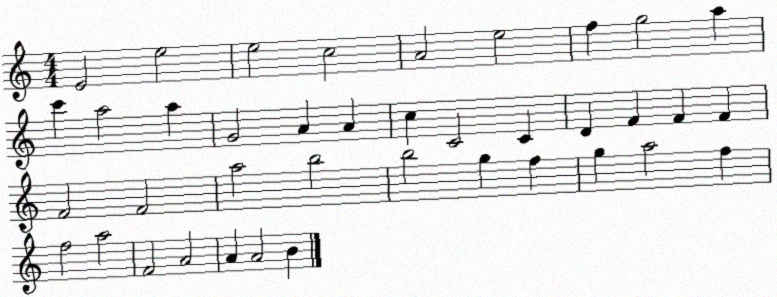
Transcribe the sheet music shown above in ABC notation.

X:1
T:
M:4/4
L:1/8
K:C
E4 e4 | e4 c4 | A4 e4 | f2 g4 a2 |
c'2 a4 a2 | G4 A2 A2 | c2 C4 C2 | D2 F2 F2 F2 |
F4 F4 | a4 b4 | b4 g2 f2 | g2 a4 f2 |
f4 a4 | F4 A4 | A2 A4 B2 |]